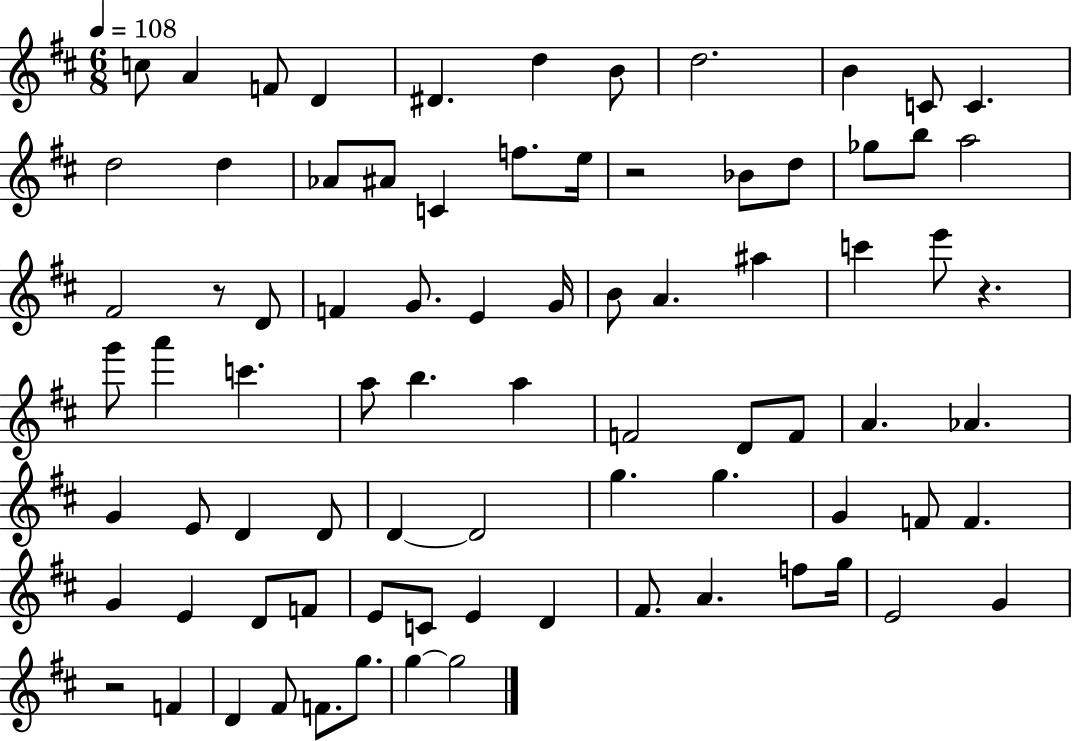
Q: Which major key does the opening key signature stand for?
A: D major